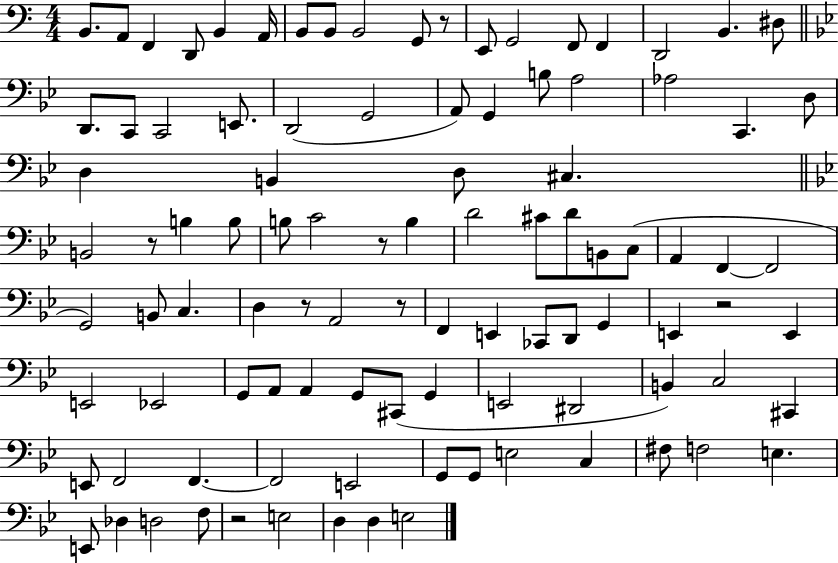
{
  \clef bass
  \numericTimeSignature
  \time 4/4
  \key c \major
  b,8. a,8 f,4 d,8 b,4 a,16 | b,8 b,8 b,2 g,8 r8 | e,8 g,2 f,8 f,4 | d,2 b,4. dis8 | \break \bar "||" \break \key bes \major d,8. c,8 c,2 e,8. | d,2( g,2 | a,8) g,4 b8 a2 | aes2 c,4. d8 | \break d4 b,4 d8 cis4. | \bar "||" \break \key g \minor b,2 r8 b4 b8 | b8 c'2 r8 b4 | d'2 cis'8 d'8 b,8 c8( | a,4 f,4~ f,2 | \break g,2) b,8 c4. | d4 r8 a,2 r8 | f,4 e,4 ces,8 d,8 g,4 | e,4 r2 e,4 | \break e,2 ees,2 | g,8 a,8 a,4 g,8 cis,8( g,4 | e,2 dis,2 | b,4) c2 cis,4 | \break e,8 f,2 f,4.~ | f,2 e,2 | g,8 g,8 e2 c4 | fis8 f2 e4. | \break e,8 des4 d2 f8 | r2 e2 | d4 d4 e2 | \bar "|."
}